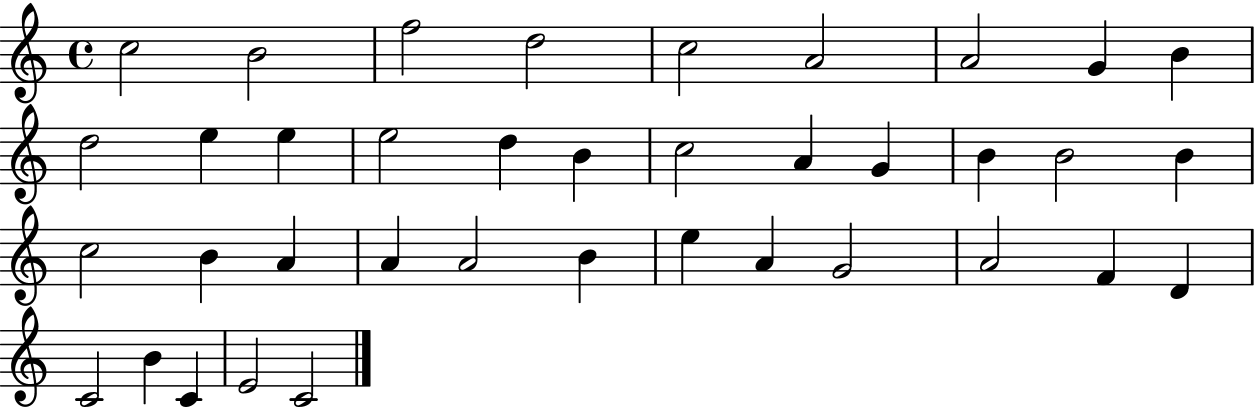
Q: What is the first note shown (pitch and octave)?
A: C5